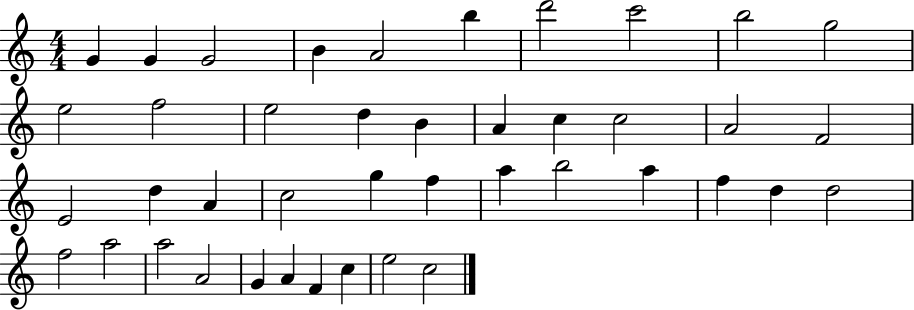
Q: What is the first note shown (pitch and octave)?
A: G4